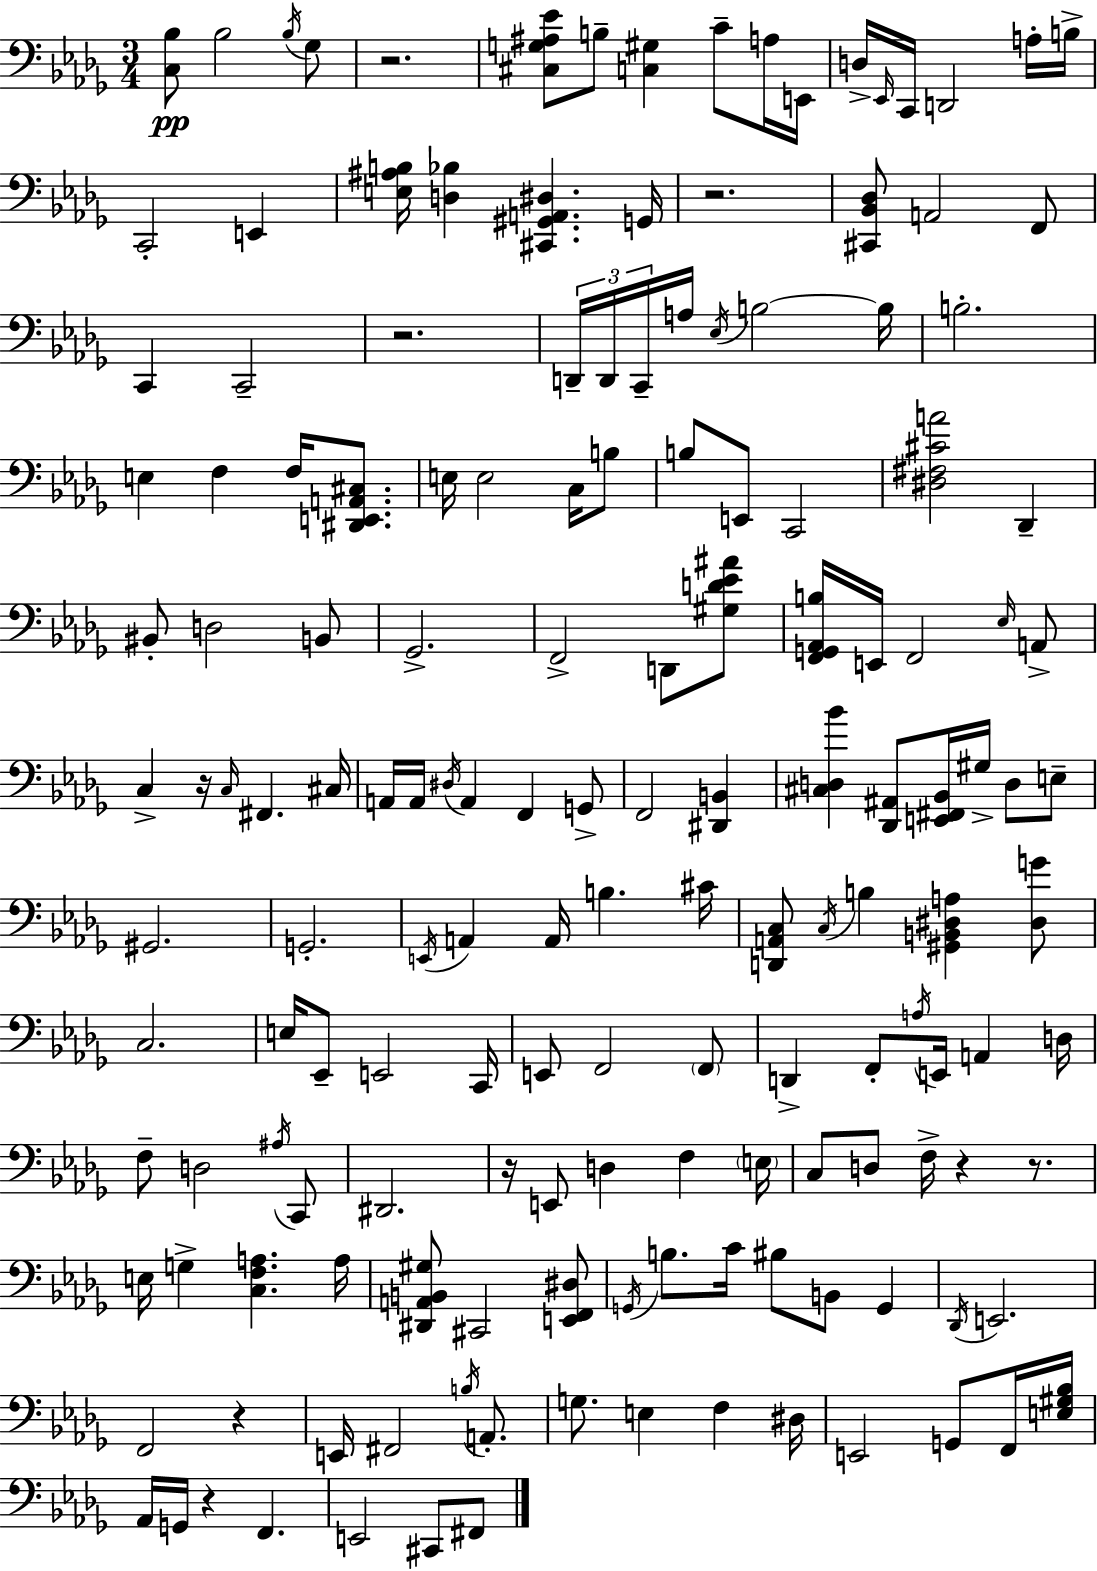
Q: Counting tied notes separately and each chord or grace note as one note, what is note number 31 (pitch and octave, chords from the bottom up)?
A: A3